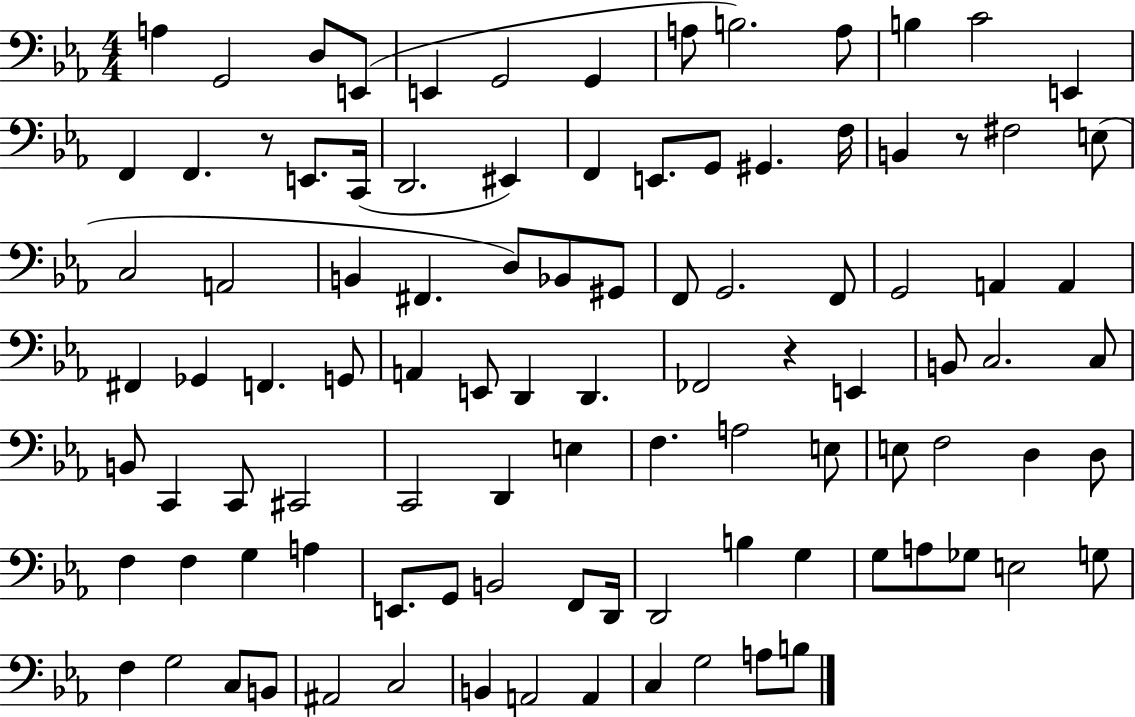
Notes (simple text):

A3/q G2/h D3/e E2/e E2/q G2/h G2/q A3/e B3/h. A3/e B3/q C4/h E2/q F2/q F2/q. R/e E2/e. C2/s D2/h. E#2/q F2/q E2/e. G2/e G#2/q. F3/s B2/q R/e F#3/h E3/e C3/h A2/h B2/q F#2/q. D3/e Bb2/e G#2/e F2/e G2/h. F2/e G2/h A2/q A2/q F#2/q Gb2/q F2/q. G2/e A2/q E2/e D2/q D2/q. Fb2/h R/q E2/q B2/e C3/h. C3/e B2/e C2/q C2/e C#2/h C2/h D2/q E3/q F3/q. A3/h E3/e E3/e F3/h D3/q D3/e F3/q F3/q G3/q A3/q E2/e. G2/e B2/h F2/e D2/s D2/h B3/q G3/q G3/e A3/e Gb3/e E3/h G3/e F3/q G3/h C3/e B2/e A#2/h C3/h B2/q A2/h A2/q C3/q G3/h A3/e B3/e